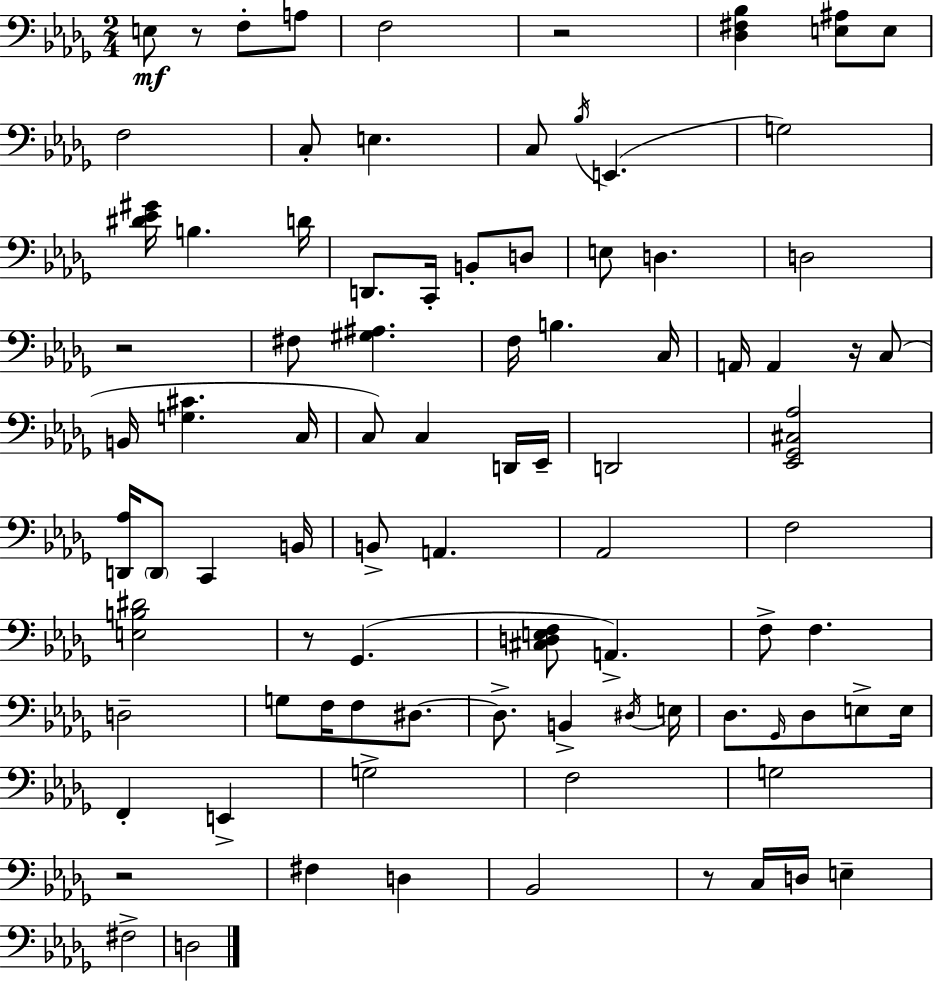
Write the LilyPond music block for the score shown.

{
  \clef bass
  \numericTimeSignature
  \time 2/4
  \key bes \minor
  e8\mf r8 f8-. a8 | f2 | r2 | <des fis bes>4 <e ais>8 e8 | \break f2 | c8-. e4. | c8 \acciaccatura { bes16 }( e,4. | g2) | \break <dis' ees' gis'>16 b4. d'16 | d,8. c,16-. b,8-. d8 | e8 d4. | d2 | \break r2 | fis8 <gis ais>4. | f16 b4. c16 | a,16 a,4 r16 c8( | \break b,16 <g cis'>4. c16 | c8) c4 d,16 ees,16-- | d,2 | <ees, ges, cis aes>2 | \break <d, aes>16 \parenthesize d,8 c,4 b,16 | b,8-> a,4. | aes,2 | f2 | \break <e b dis'>2 | r8 ges,4.( | <cis d e f>8 a,4.->) | f8-> f4. | \break d2-- | g8 f16 f8 dis8.~ | dis8.-> b,4-> \acciaccatura { dis16 } e16 | des8. \grace { ges,16 } des8 e8-> e16 | \break f,4-. e,4-> | g2-> | f2 | g2 | \break r2 | fis4 d4 | bes,2 | r8 c16 d16 e4-- | \break fis2-> | d2 | \bar "|."
}